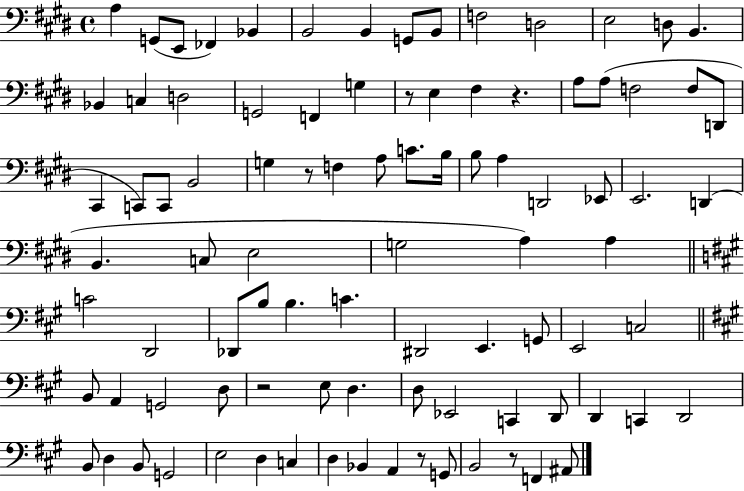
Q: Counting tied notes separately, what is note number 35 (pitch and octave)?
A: C4